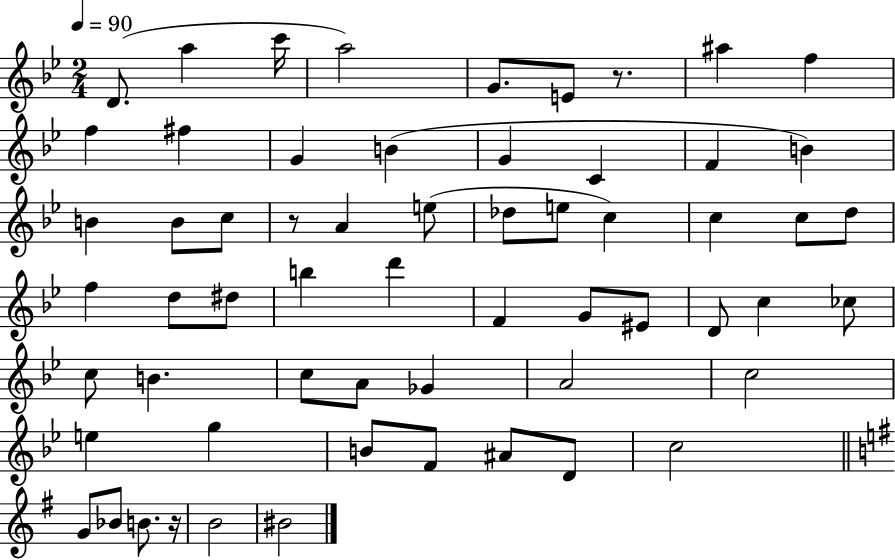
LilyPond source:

{
  \clef treble
  \numericTimeSignature
  \time 2/4
  \key bes \major
  \tempo 4 = 90
  d'8.( a''4 c'''16 | a''2) | g'8. e'8 r8. | ais''4 f''4 | \break f''4 fis''4 | g'4 b'4( | g'4 c'4 | f'4 b'4) | \break b'4 b'8 c''8 | r8 a'4 e''8( | des''8 e''8 c''4) | c''4 c''8 d''8 | \break f''4 d''8 dis''8 | b''4 d'''4 | f'4 g'8 eis'8 | d'8 c''4 ces''8 | \break c''8 b'4. | c''8 a'8 ges'4 | a'2 | c''2 | \break e''4 g''4 | b'8 f'8 ais'8 d'8 | c''2 | \bar "||" \break \key e \minor g'8 bes'8 b'8. r16 | b'2 | bis'2 | \bar "|."
}